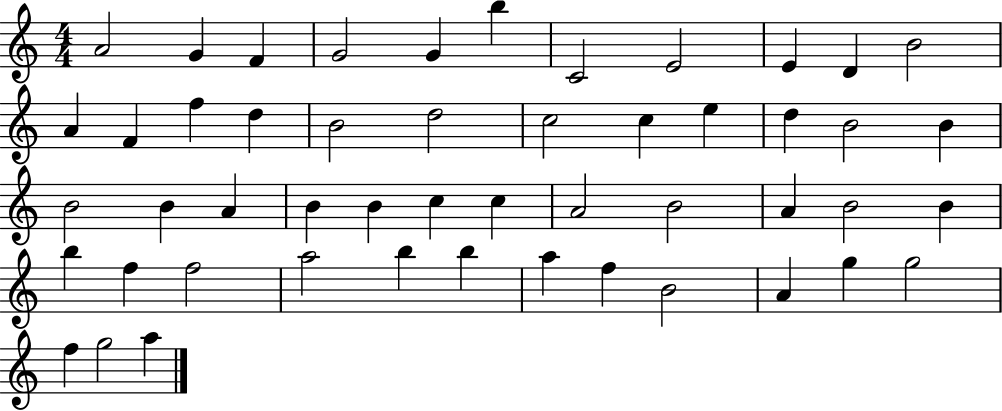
{
  \clef treble
  \numericTimeSignature
  \time 4/4
  \key c \major
  a'2 g'4 f'4 | g'2 g'4 b''4 | c'2 e'2 | e'4 d'4 b'2 | \break a'4 f'4 f''4 d''4 | b'2 d''2 | c''2 c''4 e''4 | d''4 b'2 b'4 | \break b'2 b'4 a'4 | b'4 b'4 c''4 c''4 | a'2 b'2 | a'4 b'2 b'4 | \break b''4 f''4 f''2 | a''2 b''4 b''4 | a''4 f''4 b'2 | a'4 g''4 g''2 | \break f''4 g''2 a''4 | \bar "|."
}